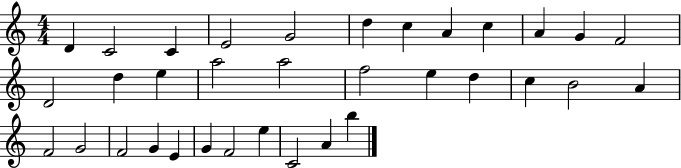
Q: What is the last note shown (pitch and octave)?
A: B5